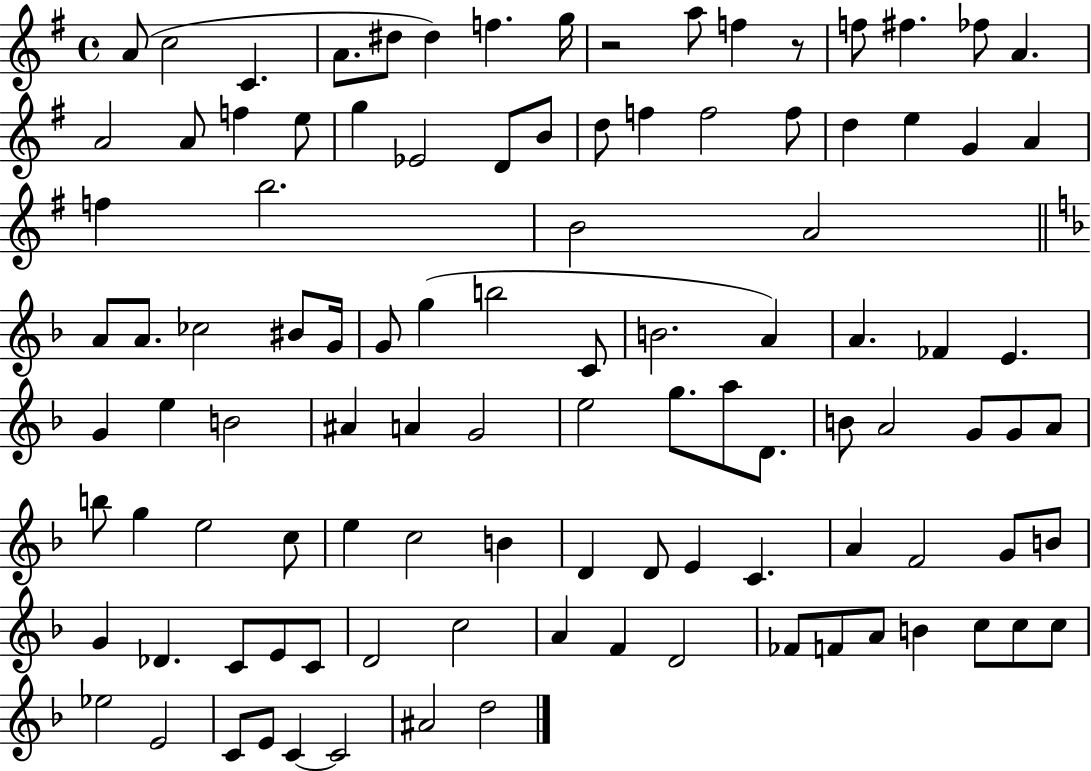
{
  \clef treble
  \time 4/4
  \defaultTimeSignature
  \key g \major
  a'8( c''2 c'4. | a'8. dis''8 dis''4) f''4. g''16 | r2 a''8 f''4 r8 | f''8 fis''4. fes''8 a'4. | \break a'2 a'8 f''4 e''8 | g''4 ees'2 d'8 b'8 | d''8 f''4 f''2 f''8 | d''4 e''4 g'4 a'4 | \break f''4 b''2. | b'2 a'2 | \bar "||" \break \key f \major a'8 a'8. ces''2 bis'8 g'16 | g'8 g''4( b''2 c'8 | b'2. a'4) | a'4. fes'4 e'4. | \break g'4 e''4 b'2 | ais'4 a'4 g'2 | e''2 g''8. a''8 d'8. | b'8 a'2 g'8 g'8 a'8 | \break b''8 g''4 e''2 c''8 | e''4 c''2 b'4 | d'4 d'8 e'4 c'4. | a'4 f'2 g'8 b'8 | \break g'4 des'4. c'8 e'8 c'8 | d'2 c''2 | a'4 f'4 d'2 | fes'8 f'8 a'8 b'4 c''8 c''8 c''8 | \break ees''2 e'2 | c'8 e'8 c'4~ c'2 | ais'2 d''2 | \bar "|."
}